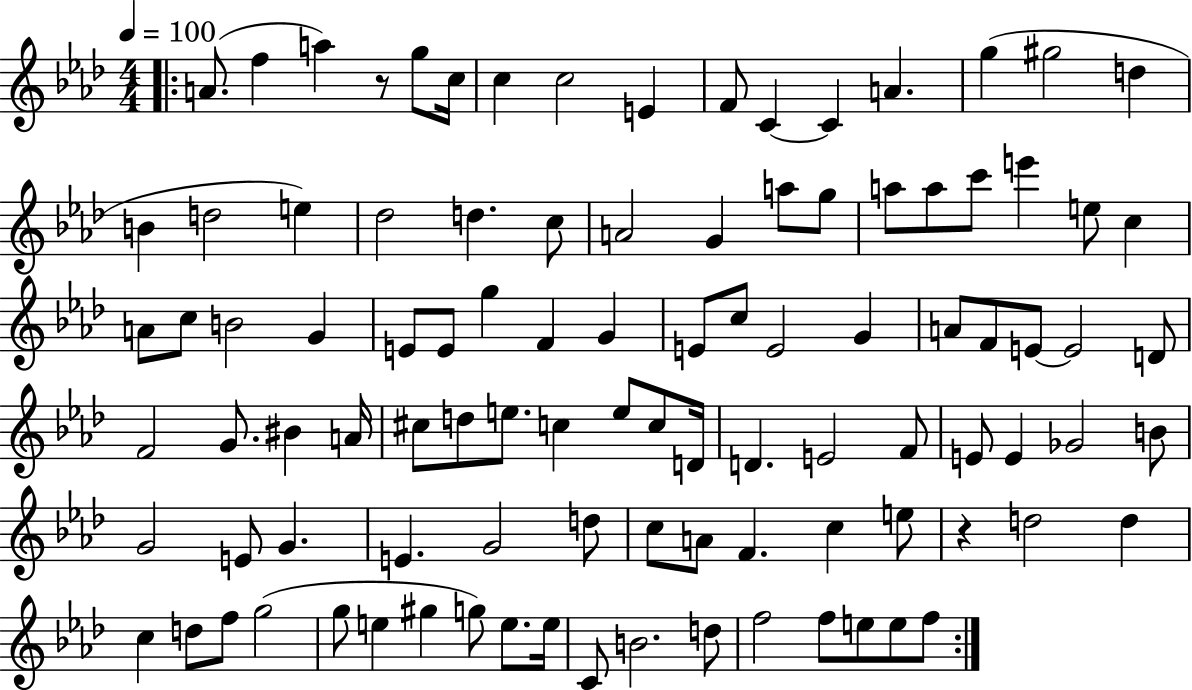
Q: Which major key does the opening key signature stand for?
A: Ab major